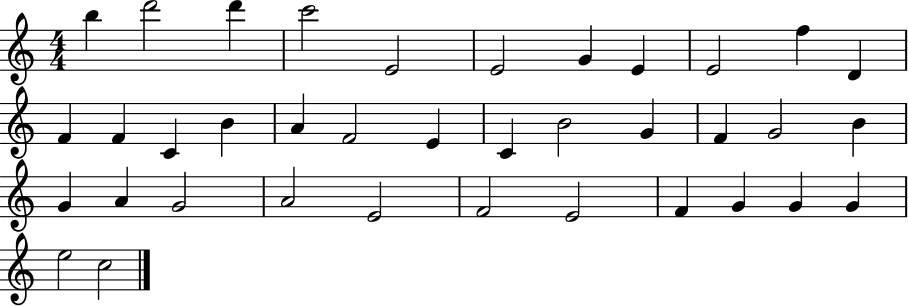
{
  \clef treble
  \numericTimeSignature
  \time 4/4
  \key c \major
  b''4 d'''2 d'''4 | c'''2 e'2 | e'2 g'4 e'4 | e'2 f''4 d'4 | \break f'4 f'4 c'4 b'4 | a'4 f'2 e'4 | c'4 b'2 g'4 | f'4 g'2 b'4 | \break g'4 a'4 g'2 | a'2 e'2 | f'2 e'2 | f'4 g'4 g'4 g'4 | \break e''2 c''2 | \bar "|."
}